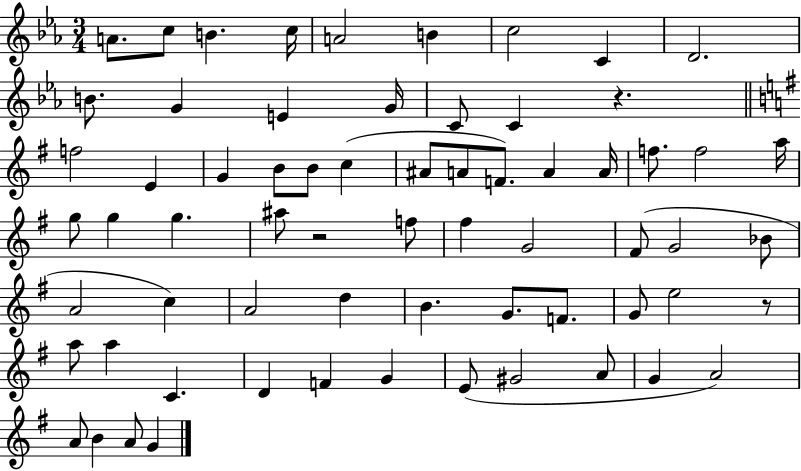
A4/e. C5/e B4/q. C5/s A4/h B4/q C5/h C4/q D4/h. B4/e. G4/q E4/q G4/s C4/e C4/q R/q. F5/h E4/q G4/q B4/e B4/e C5/q A#4/e A4/e F4/e. A4/q A4/s F5/e. F5/h A5/s G5/e G5/q G5/q. A#5/e R/h F5/e F#5/q G4/h F#4/e G4/h Bb4/e A4/h C5/q A4/h D5/q B4/q. G4/e. F4/e. G4/e E5/h R/e A5/e A5/q C4/q. D4/q F4/q G4/q E4/e G#4/h A4/e G4/q A4/h A4/e B4/q A4/e G4/q